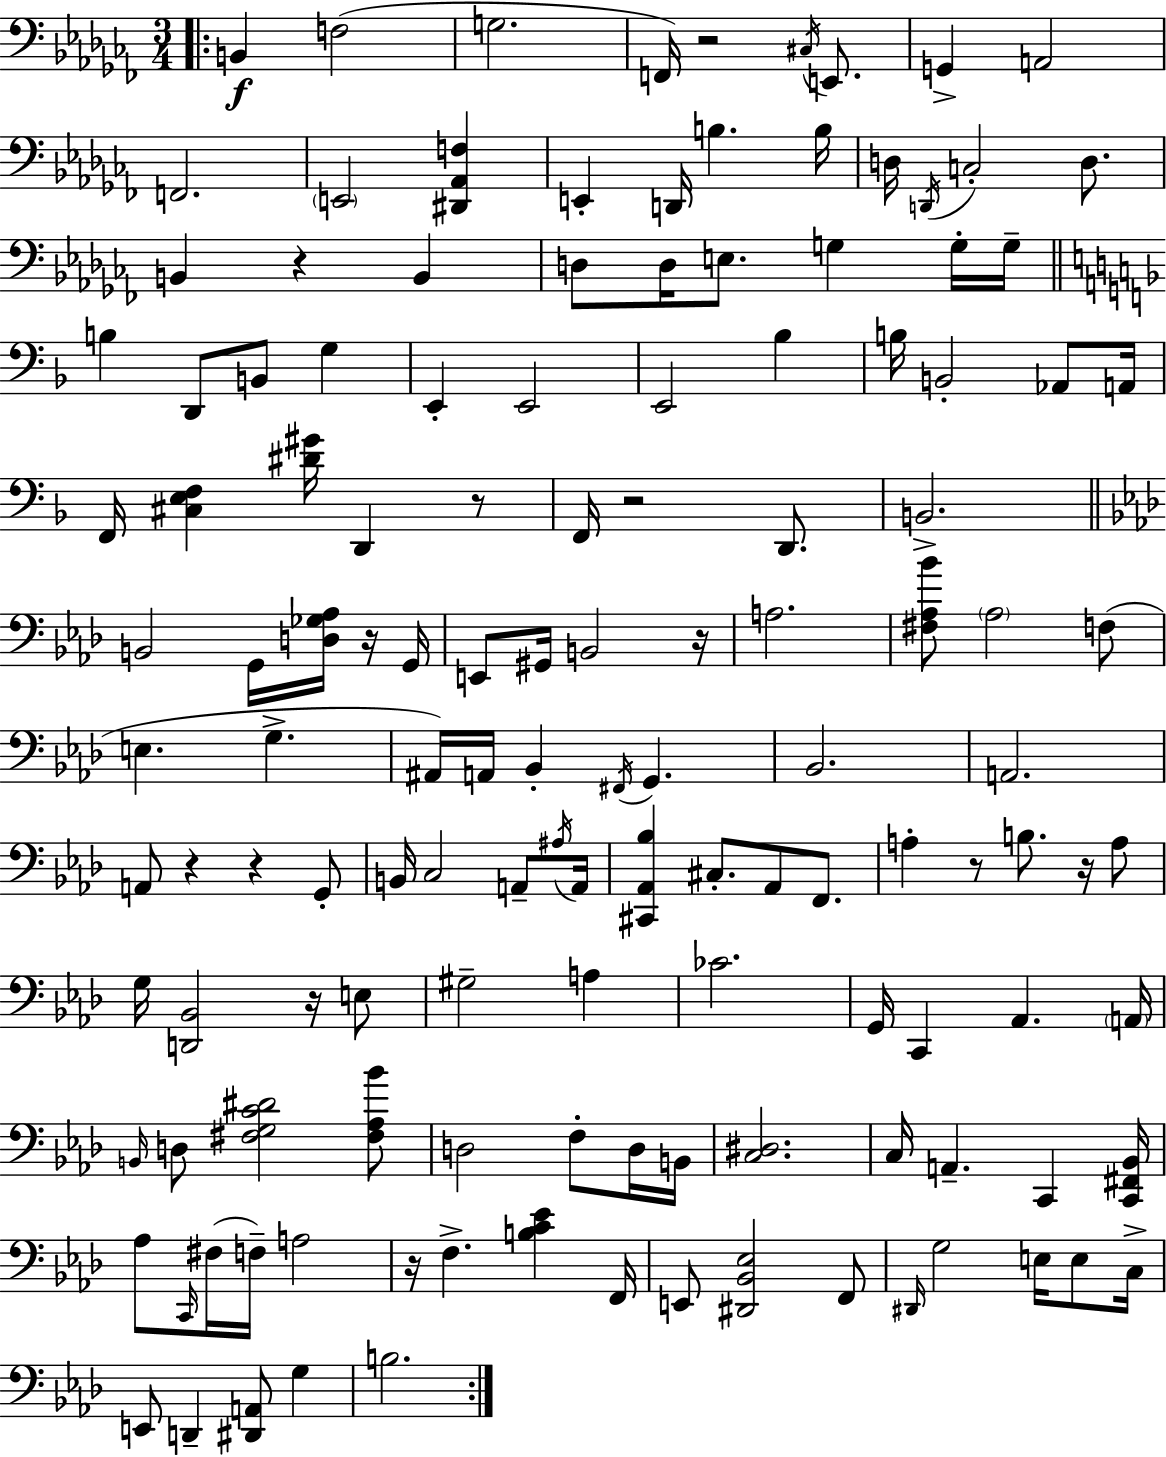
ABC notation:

X:1
T:
M:3/4
L:1/8
K:Abm clef=bass
|: !f!=B,,2 (=F,4 | =G,6 | =F,,/2) z4 {/^C,/2} =E,,3/2 | !accent!=G,,2 =A,,4 |
=F,,6 | =E,,4 [^D,,A,,=F,]2 | .=E,,2 =D,,/2 =B,3 =B,/2 | =D,/2 {/=D,,/2} .=C,4 =D,3/2 |
=B,,2 z2 =B,,2 | =D, =D,/2 =E,3/2 =G,2 .=G,/2 !tenuto!=G,/2 ||
K:Dm clef=bass
=B,2 D,, =B,, G,2 | .E,,2 E,,4 | E,,4 B,2 | =B,/2 .=B,,4 _A,, =A,,/2 |
F,,/2 [^C,E,F,]2 [^D^G]/2 =D,,2 z | F,,/2 z4 D,,3/2 | !accent!=B,,6 ||
K:Ab clef=bass
=B,,4 G,,/2 [=D,_G,A,]/2 z/2 =G,,/2 | =E,, ^G,,/2 =B,,4 z/2 | =A,6 | [^F,A,B] A,4 (=F, |
=E,3 !accent!G,3 | ^A,,/2) =A,,/2 .B,,2 {/^F,,/2} G,,3 | B,,6 | =A,,6 |
=A,, z2 z2 .G,, | =B,,/2 C,4 !tenuto!=A,, {/^A,/2} =A,,/2 | [^C,,A,,B,]2 .^C,3/2 A,, F,,3/2 | .=A,2 z =B,3/2 z/2 =A, |
G,/2 [=D,,B,,]4 z/2 =E, | !tenuto!^G,4 =A,2 | _C6 | G,,/2 C,,2 A,,3 =A,,/2 |
{=B,,/2} =D, [^F,G,C^D]4 [^F,A,_B] | =D,4 .F, =D,/2 =B,,/2 | [C,^D,]6 | C,/2 !tenuto!=A,,3 C,,2 [C,,^F,,B,,]/2 |
A, {C,,/2} (^F,/2 !tenuto!=F,/2) =A,4 | z/2 !accent!F,3 [=B,CE]2 F,,/2 | =E,, [^D,,B,,_E,]4 F,, | {^D,,/2} G,4 =E,/2 =E, !accent!C,/2 |
=E,, !tenuto!=D,,2 [^D,,=A,,] G,2 | =B,6 :|